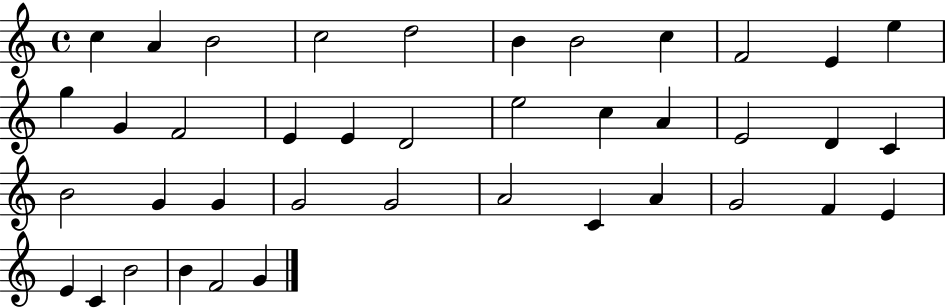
C5/q A4/q B4/h C5/h D5/h B4/q B4/h C5/q F4/h E4/q E5/q G5/q G4/q F4/h E4/q E4/q D4/h E5/h C5/q A4/q E4/h D4/q C4/q B4/h G4/q G4/q G4/h G4/h A4/h C4/q A4/q G4/h F4/q E4/q E4/q C4/q B4/h B4/q F4/h G4/q